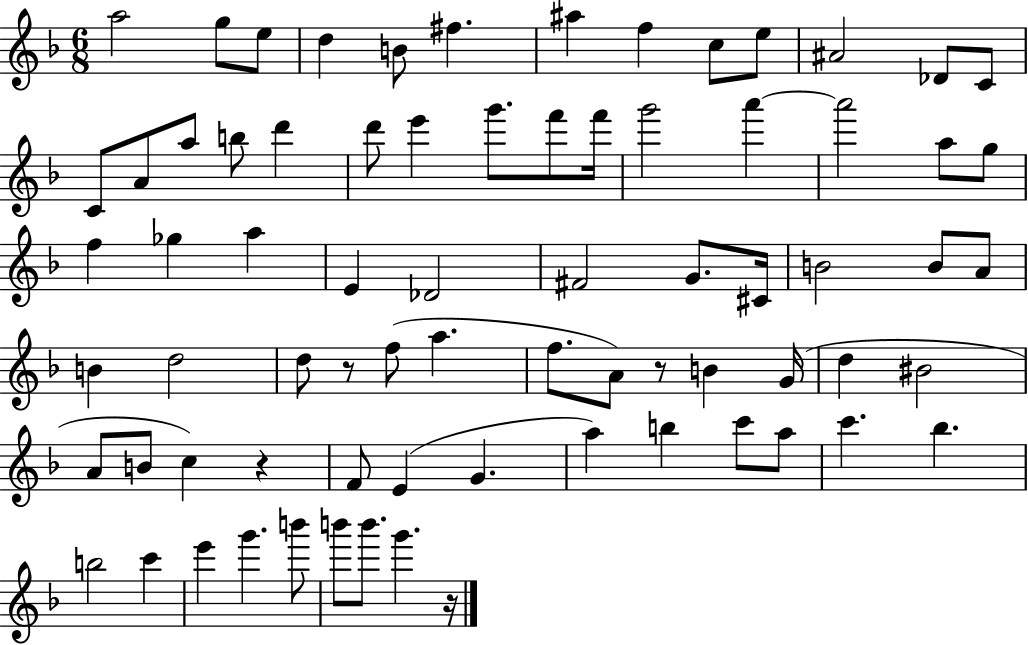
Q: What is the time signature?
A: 6/8